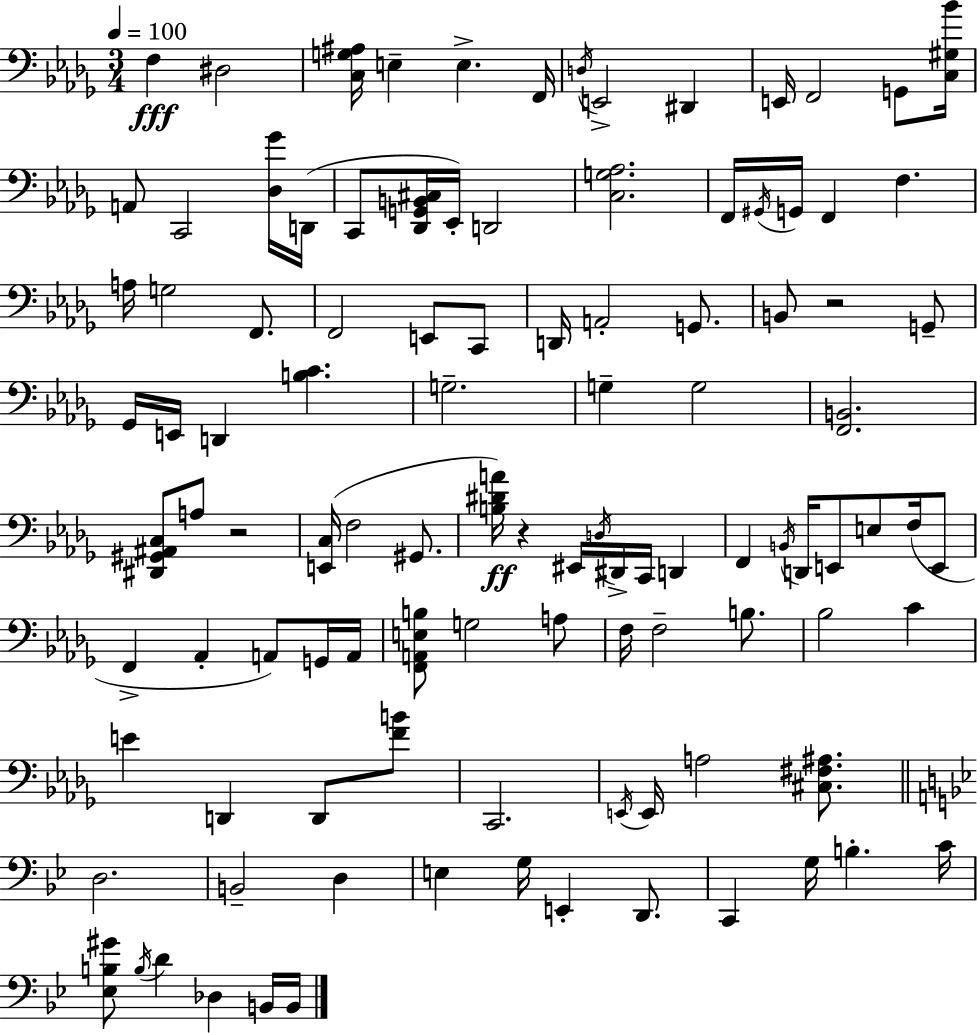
F3/q D#3/h [C3,G3,A#3]/s E3/q E3/q. F2/s {D3/s} E2/h D#2/q E2/s F2/h G2/e [C3,G#3,Bb4]/s A2/e C2/h [Db3,Gb4]/s D2/s C2/e [Db2,G2,B2,C#3]/s Eb2/s D2/h [C3,G3,Ab3]/h. F2/s {G#2/s} G2/s F2/q F3/q. A3/s G3/h F2/e. F2/h E2/e C2/e D2/s A2/h G2/e. B2/e R/h G2/e Gb2/s E2/s D2/q [B3,C4]/q. G3/h. G3/q G3/h [F2,B2]/h. [D#2,G#2,A#2,C3]/e A3/e R/h [E2,C3]/s F3/h G#2/e. [B3,D#4,A4]/s R/q E#2/s {D3/s} D#2/s C2/s D2/q F2/q {B2/s} D2/s E2/e E3/e F3/s E2/e F2/q Ab2/q A2/e G2/s A2/s [F2,A2,E3,B3]/e G3/h A3/e F3/s F3/h B3/e. Bb3/h C4/q E4/q D2/q D2/e [F4,B4]/e C2/h. {E2/s} E2/s A3/h [C#3,F#3,A#3]/e. D3/h. B2/h D3/q E3/q G3/s E2/q D2/e. C2/q G3/s B3/q. C4/s [Eb3,B3,G#4]/e {B3/s} D4/q Db3/q B2/s B2/s